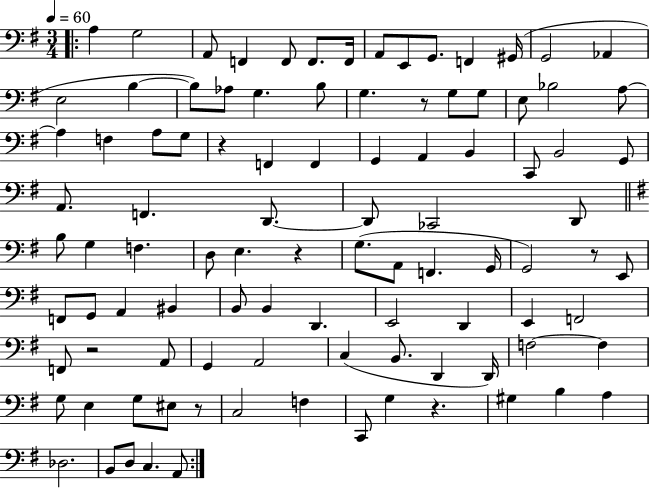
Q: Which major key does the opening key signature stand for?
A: G major